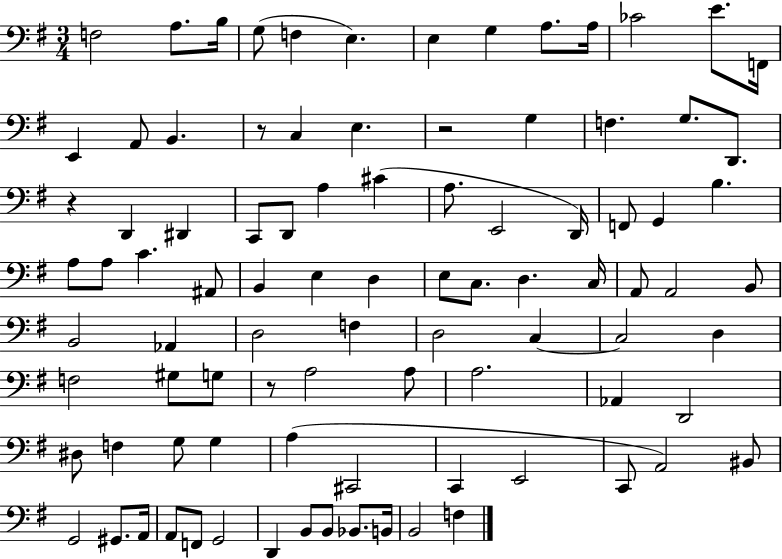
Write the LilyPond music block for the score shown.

{
  \clef bass
  \numericTimeSignature
  \time 3/4
  \key g \major
  f2 a8. b16 | g8( f4 e4.) | e4 g4 a8. a16 | ces'2 e'8. f,16 | \break e,4 a,8 b,4. | r8 c4 e4. | r2 g4 | f4. g8. d,8. | \break r4 d,4 dis,4 | c,8 d,8 a4 cis'4( | a8. e,2 d,16) | f,8 g,4 b4. | \break a8 a8 c'4. ais,8 | b,4 e4 d4 | e8 c8. d4. c16 | a,8 a,2 b,8 | \break b,2 aes,4 | d2 f4 | d2 c4~ | c2 d4 | \break f2 gis8 g8 | r8 a2 a8 | a2. | aes,4 d,2 | \break dis8 f4 g8 g4 | a4( cis,2 | c,4 e,2 | c,8 a,2) bis,8 | \break g,2 gis,8. a,16 | a,8 f,8 g,2 | d,4 b,8 b,8 bes,8. b,16 | b,2 f4 | \break \bar "|."
}